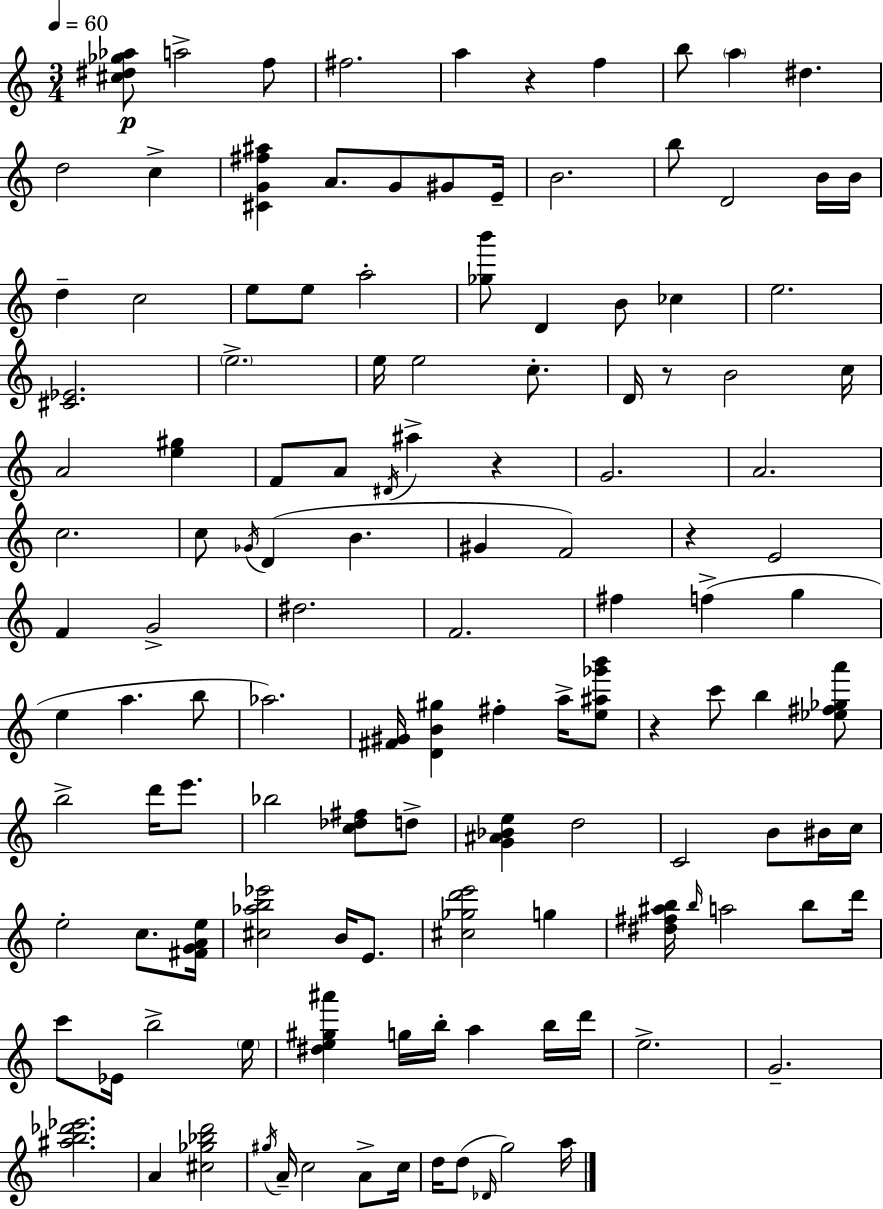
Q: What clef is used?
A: treble